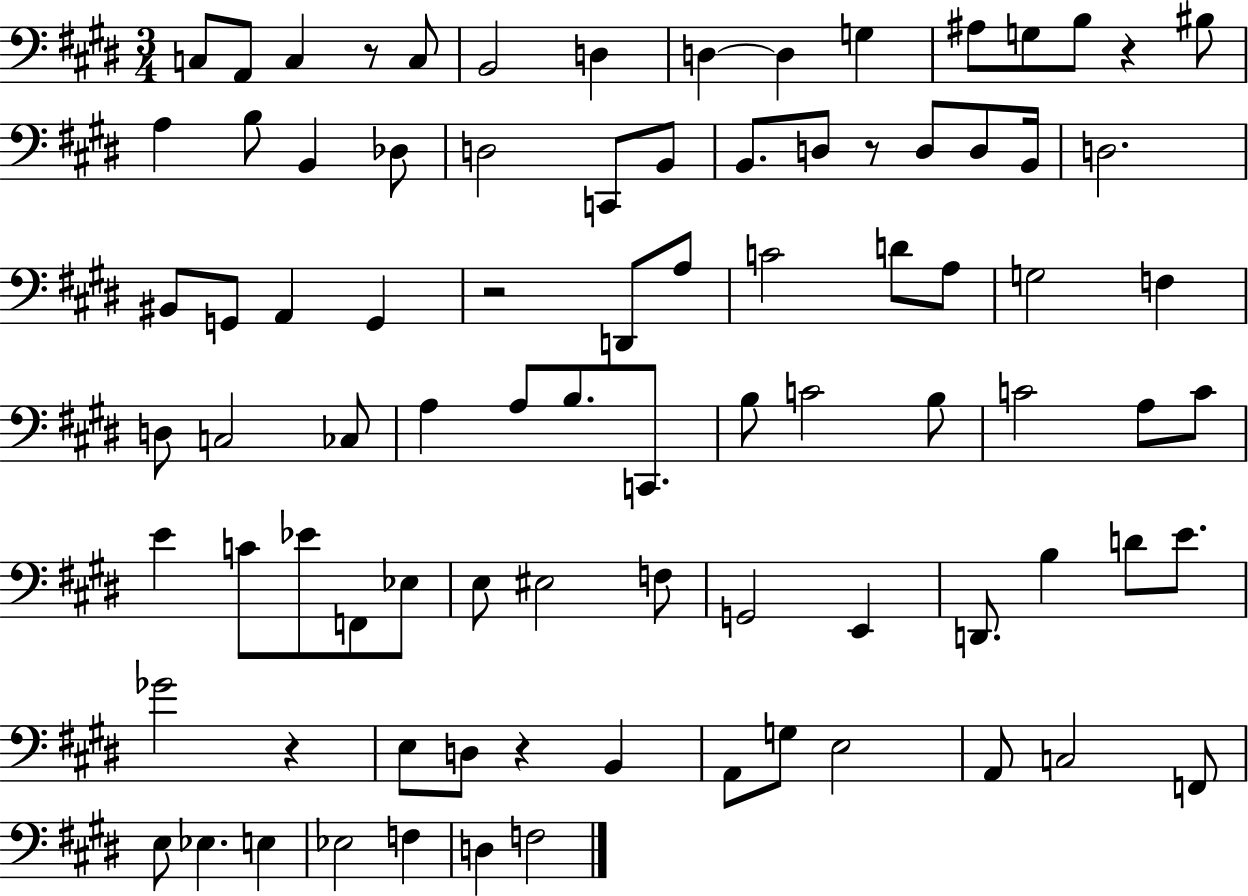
C3/e A2/e C3/q R/e C3/e B2/h D3/q D3/q D3/q G3/q A#3/e G3/e B3/e R/q B#3/e A3/q B3/e B2/q Db3/e D3/h C2/e B2/e B2/e. D3/e R/e D3/e D3/e B2/s D3/h. B#2/e G2/e A2/q G2/q R/h D2/e A3/e C4/h D4/e A3/e G3/h F3/q D3/e C3/h Cb3/e A3/q A3/e B3/e. C2/e. B3/e C4/h B3/e C4/h A3/e C4/e E4/q C4/e Eb4/e F2/e Eb3/e E3/e E#3/h F3/e G2/h E2/q D2/e. B3/q D4/e E4/e. Gb4/h R/q E3/e D3/e R/q B2/q A2/e G3/e E3/h A2/e C3/h F2/e E3/e Eb3/q. E3/q Eb3/h F3/q D3/q F3/h